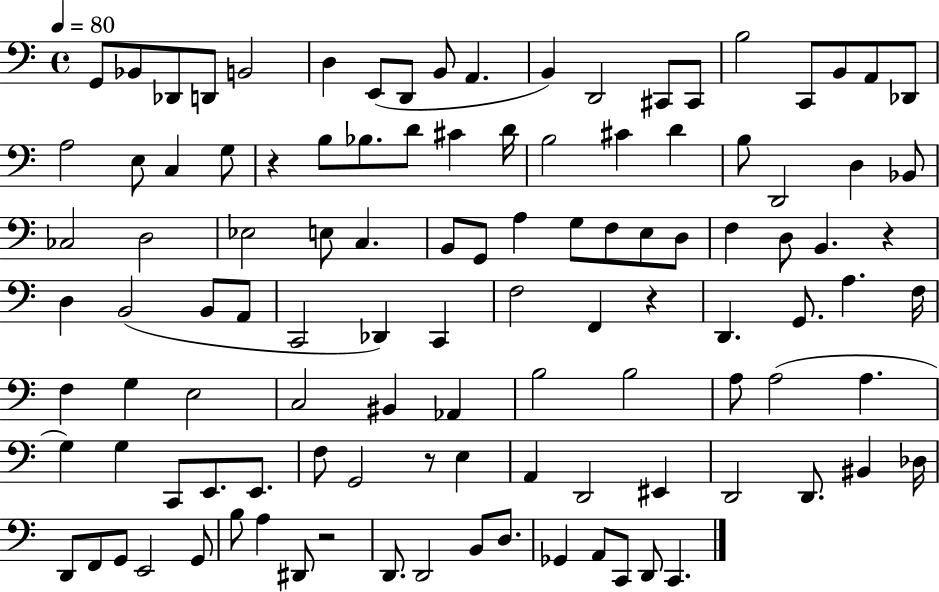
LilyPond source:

{
  \clef bass
  \time 4/4
  \defaultTimeSignature
  \key c \major
  \tempo 4 = 80
  g,8 bes,8 des,8 d,8 b,2 | d4 e,8( d,8 b,8 a,4. | b,4) d,2 cis,8 cis,8 | b2 c,8 b,8 a,8 des,8 | \break a2 e8 c4 g8 | r4 b8 bes8. d'8 cis'4 d'16 | b2 cis'4 d'4 | b8 d,2 d4 bes,8 | \break ces2 d2 | ees2 e8 c4. | b,8 g,8 a4 g8 f8 e8 d8 | f4 d8 b,4. r4 | \break d4 b,2( b,8 a,8 | c,2 des,4) c,4 | f2 f,4 r4 | d,4. g,8. a4. f16 | \break f4 g4 e2 | c2 bis,4 aes,4 | b2 b2 | a8 a2( a4. | \break g4) g4 c,8 e,8. e,8. | f8 g,2 r8 e4 | a,4 d,2 eis,4 | d,2 d,8. bis,4 des16 | \break d,8 f,8 g,8 e,2 g,8 | b8 a4 dis,8 r2 | d,8. d,2 b,8 d8. | ges,4 a,8 c,8 d,8 c,4. | \break \bar "|."
}